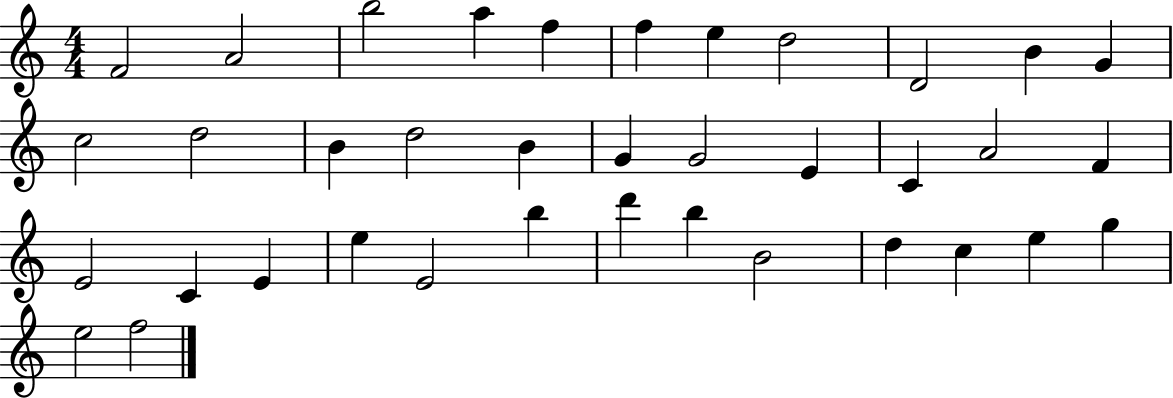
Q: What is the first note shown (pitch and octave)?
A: F4